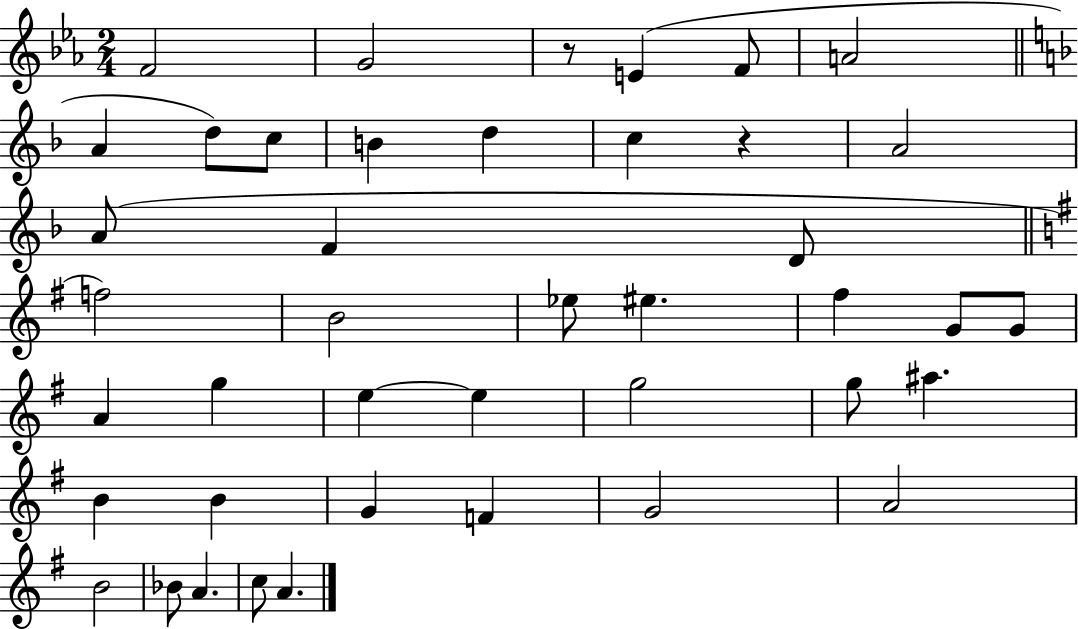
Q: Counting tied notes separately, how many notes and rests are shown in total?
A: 42